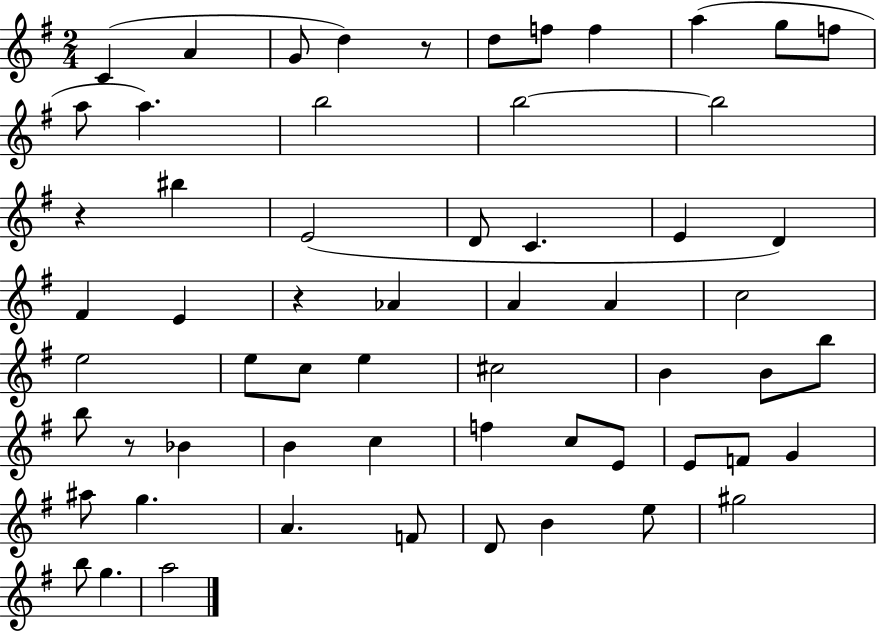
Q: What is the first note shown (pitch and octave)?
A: C4